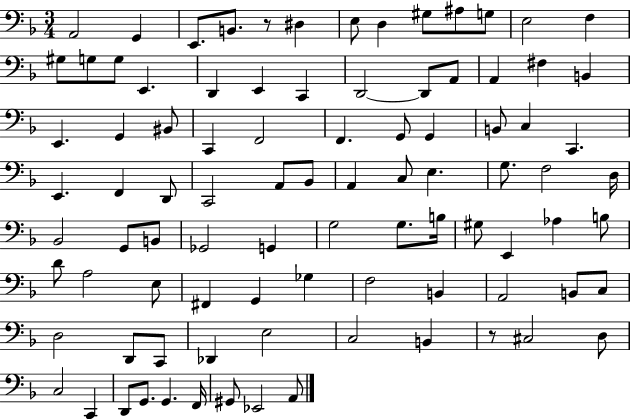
X:1
T:
M:3/4
L:1/8
K:F clef=bass
A,,4 G,,2 | E,,3/2 =B,,3/2 z ^D,2 | E, D,2 ^G, ^A, =G, | E,4 F,2 |
^G, =G, =G, E,,3 | D,,2 E,,2 C,,2 | D,,4- D,, A,, | A,,2 ^F,2 =B,,2 |
E,,3 G,,2 ^B,, | C,,2 F,,4 | F,,3 G,, G,,2 | =B,, C,2 C,,3 |
E,,3 F,,2 D,, | C,,4 A,, B,, | A,,2 C, E,3 | G,3/2 F,4 D,/2 |
B,,4 G,, =B,, | _G,,4 =G,,2 | G,4 G,3/2 =B,/2 | ^G, E,,2 _A,2 =B, |
D A,4 E, | ^F,,2 G,,2 _G,2 | F,4 =B,,2 | A,,4 =B,, C, |
D,4 D,, C,, | _D,,2 E,4 | C,4 =B,,2 | z ^C,4 D, |
C,4 C,,2 | D,, G,,3/2 G,,3 F,,/2 | ^G,, _E,,4 A,, |]